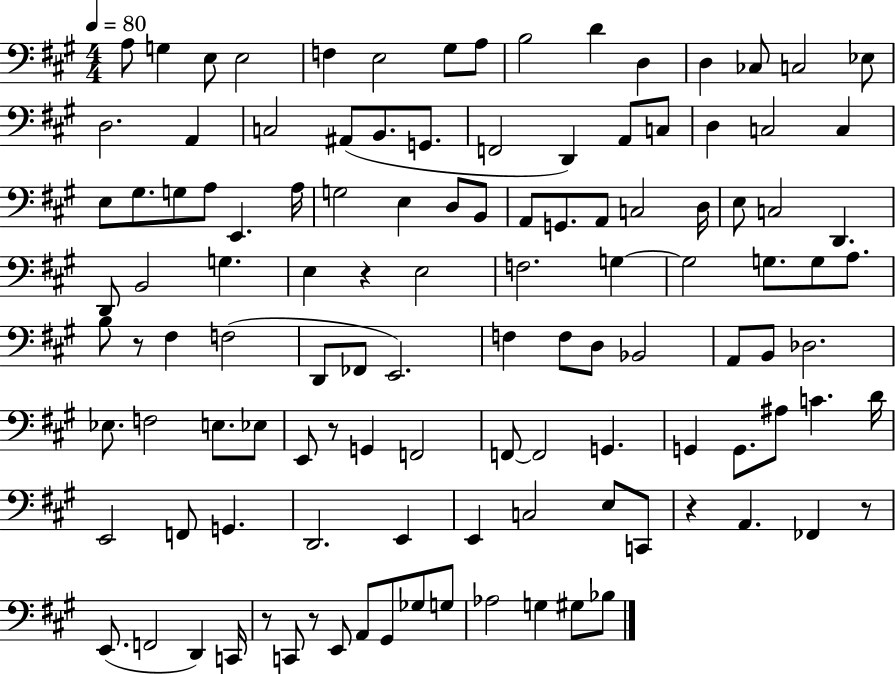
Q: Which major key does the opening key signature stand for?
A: A major